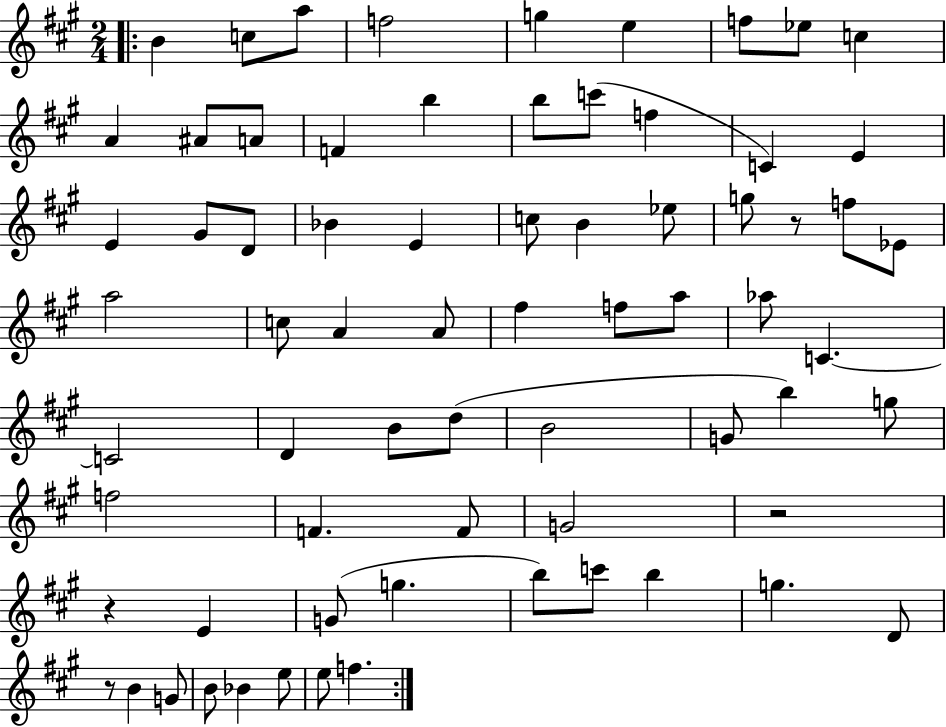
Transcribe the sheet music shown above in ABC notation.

X:1
T:
M:2/4
L:1/8
K:A
|: B2 =c a | =f4 | =g2 e2 | =f _e =c2 |
A2 ^A =A | =F2 b2 | b (=c' =f2 | =C2) E2 |
E2 G D | _B2 E2 | =c B2 _e | =g z =f _E |
a4 | =c A2 A | f2 =f a | _a =C3- |
=C4 | D2 B (d | B4 | =G b2) =g |
=f4 | =F3 =F | =G4 | z4 |
z2 E2 | (=G =g3 | b) =c' b2 | =g3 D |
z B2 =G | B _B2 e | e =f3 :|